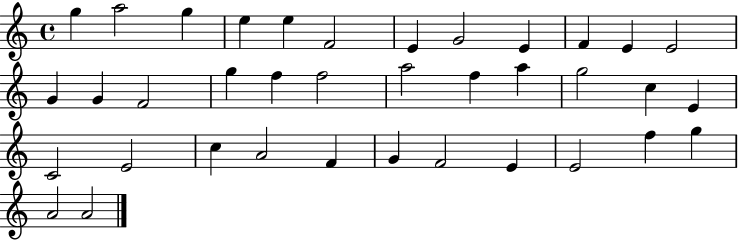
X:1
T:
M:C
L:1/8
K:C
g2 a4 g2 | e2 e2 F4 | E2 G4 E2 | F2 E2 E4 |
G2 G2 F4 | g2 f2 f4 | a4 f2 a2 | g4 c2 E2 |
C4 E4 | c2 A4 F2 | G2 F4 E2 | E4 f2 g2 |
A4 A4 |]